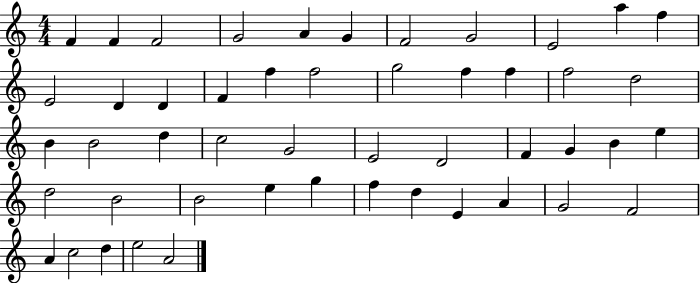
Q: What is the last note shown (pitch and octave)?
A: A4